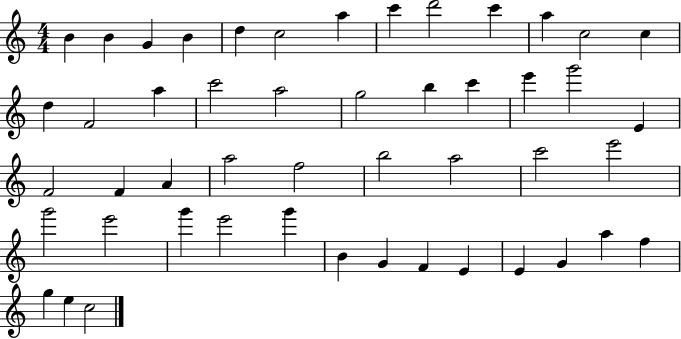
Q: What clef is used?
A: treble